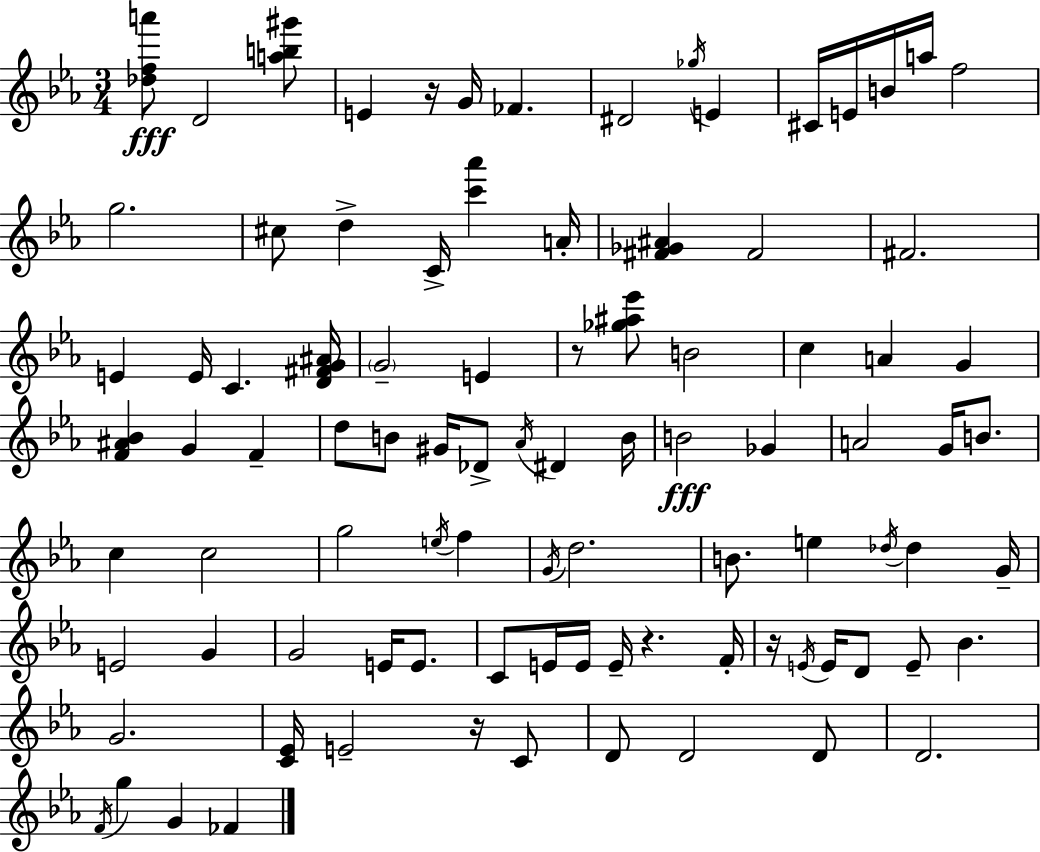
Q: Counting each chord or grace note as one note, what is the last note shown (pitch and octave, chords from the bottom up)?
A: Fb4